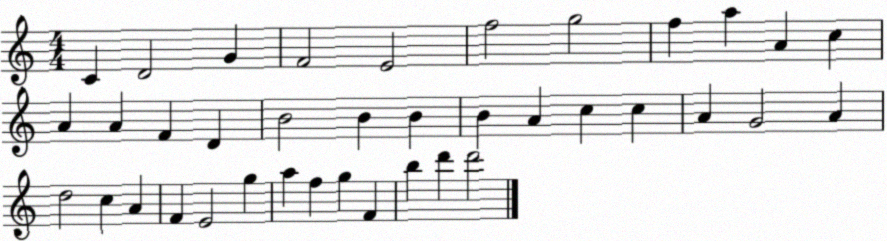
X:1
T:
M:4/4
L:1/8
K:C
C2 D4 G2 | F4 E4 | f4 g4 | f2 a2 A2 c2 |
A2 A2 F2 D2 | B4 B2 B2 | B2 A2 c2 c2 | A2 G4 A2 |
d4 c2 A2 | F2 E4 g2 | a2 f2 g2 F2 | b2 d'2 d'4 |]